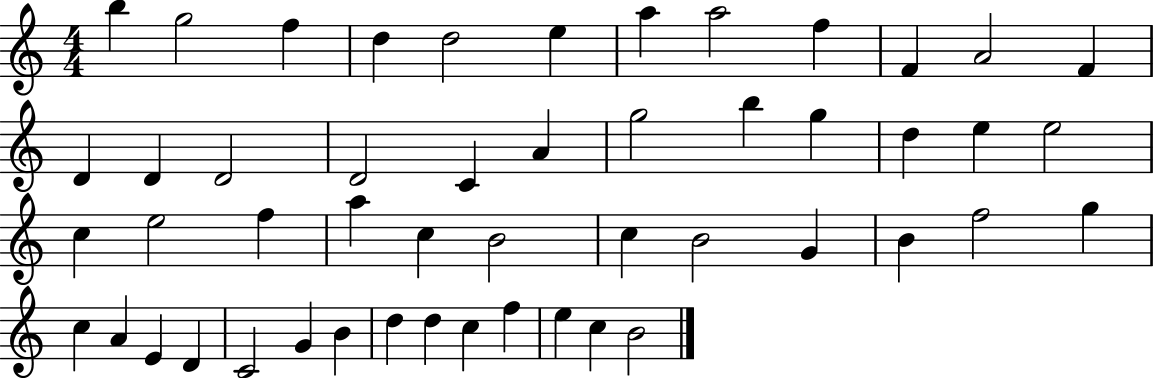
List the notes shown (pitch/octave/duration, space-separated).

B5/q G5/h F5/q D5/q D5/h E5/q A5/q A5/h F5/q F4/q A4/h F4/q D4/q D4/q D4/h D4/h C4/q A4/q G5/h B5/q G5/q D5/q E5/q E5/h C5/q E5/h F5/q A5/q C5/q B4/h C5/q B4/h G4/q B4/q F5/h G5/q C5/q A4/q E4/q D4/q C4/h G4/q B4/q D5/q D5/q C5/q F5/q E5/q C5/q B4/h